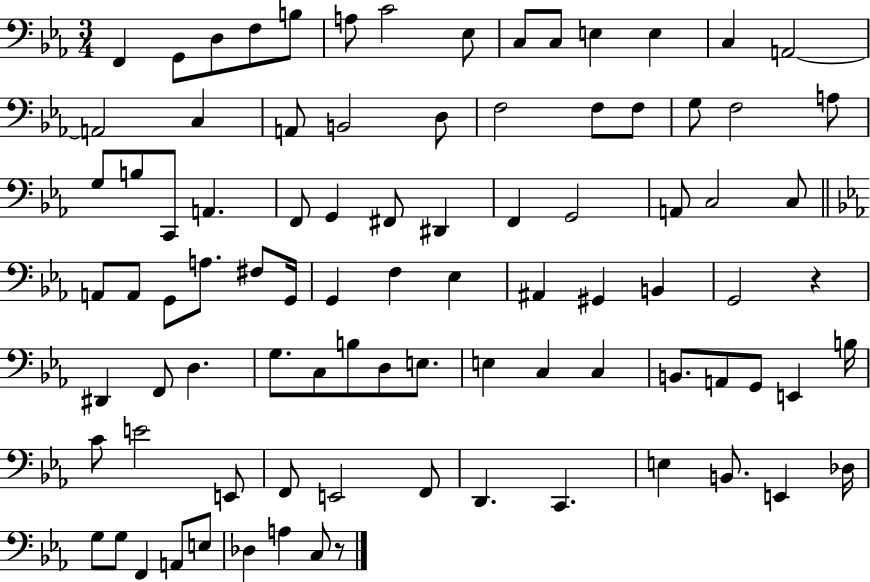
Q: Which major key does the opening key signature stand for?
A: Eb major